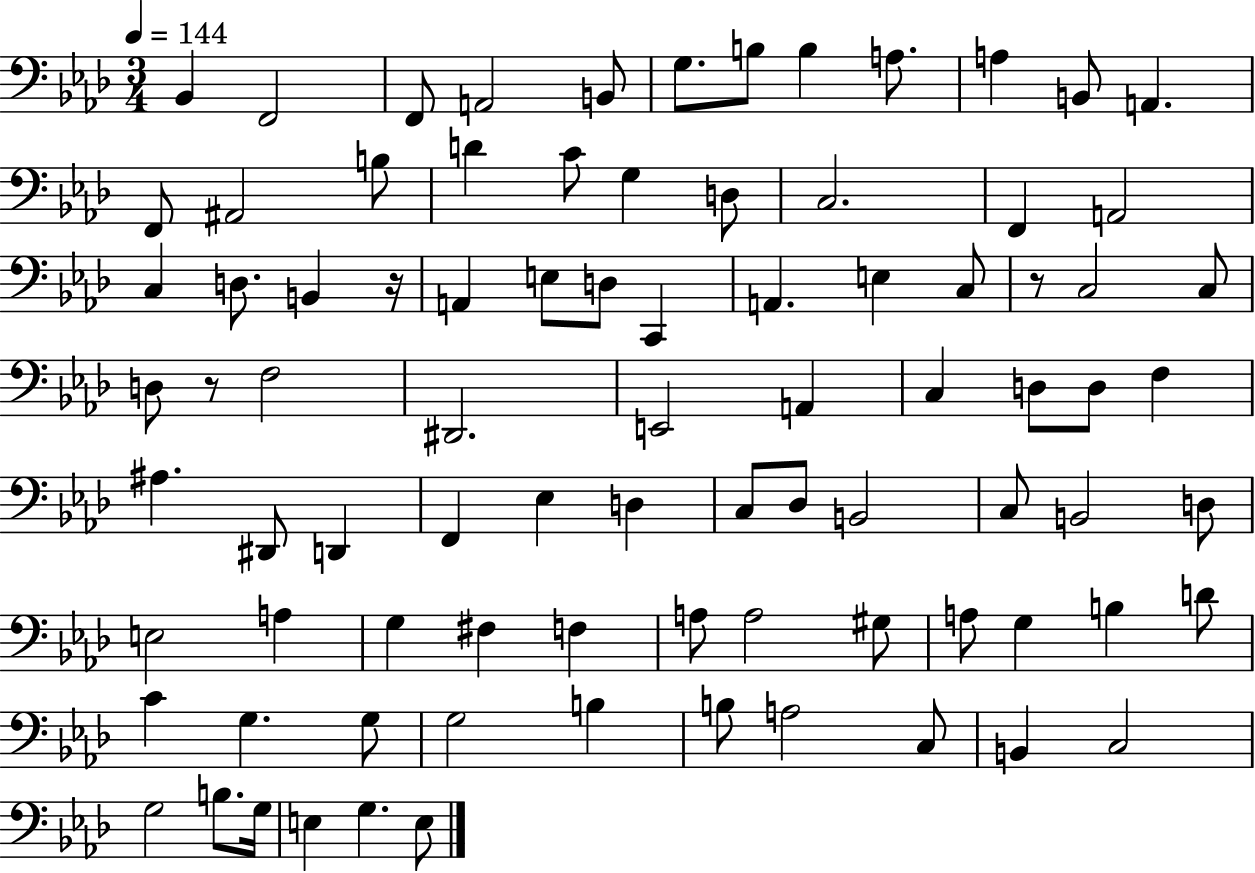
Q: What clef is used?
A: bass